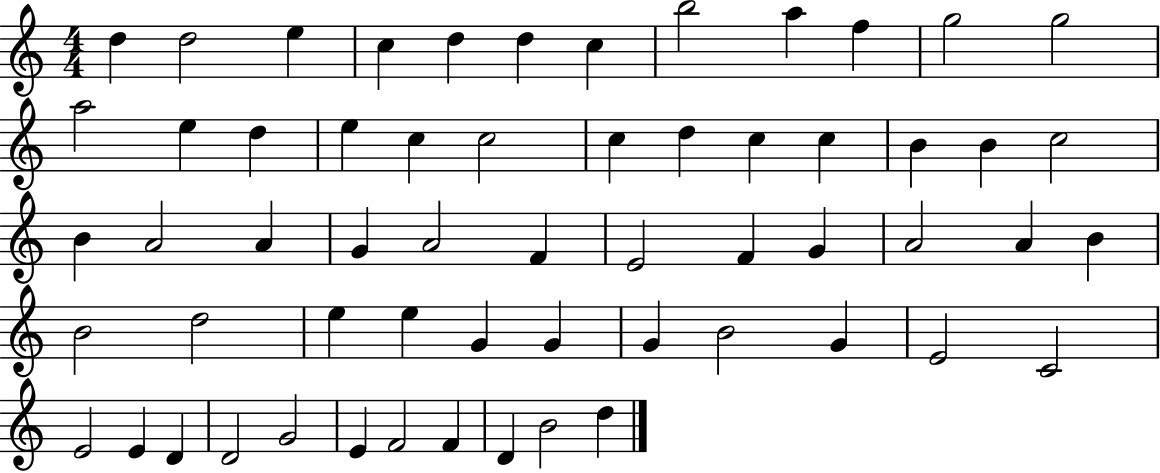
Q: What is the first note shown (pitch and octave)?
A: D5